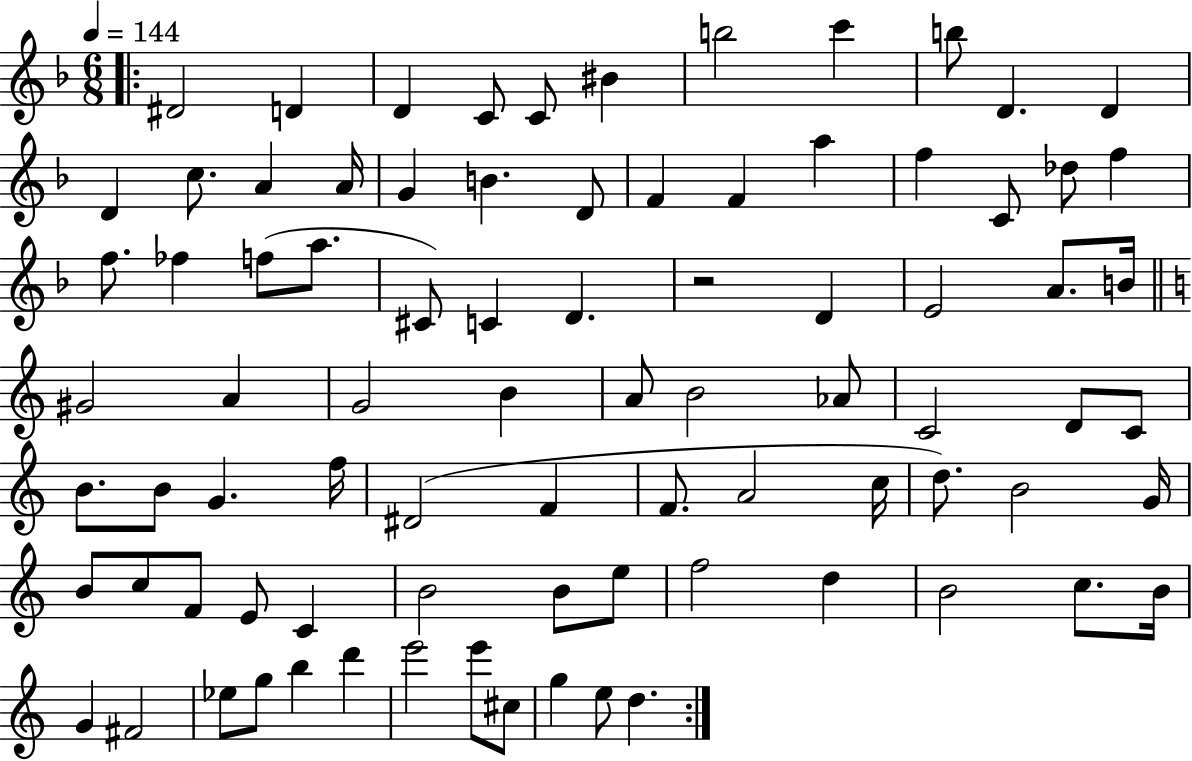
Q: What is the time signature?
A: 6/8